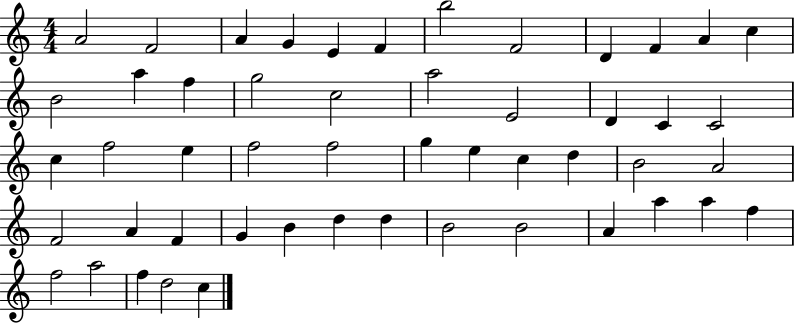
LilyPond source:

{
  \clef treble
  \numericTimeSignature
  \time 4/4
  \key c \major
  a'2 f'2 | a'4 g'4 e'4 f'4 | b''2 f'2 | d'4 f'4 a'4 c''4 | \break b'2 a''4 f''4 | g''2 c''2 | a''2 e'2 | d'4 c'4 c'2 | \break c''4 f''2 e''4 | f''2 f''2 | g''4 e''4 c''4 d''4 | b'2 a'2 | \break f'2 a'4 f'4 | g'4 b'4 d''4 d''4 | b'2 b'2 | a'4 a''4 a''4 f''4 | \break f''2 a''2 | f''4 d''2 c''4 | \bar "|."
}